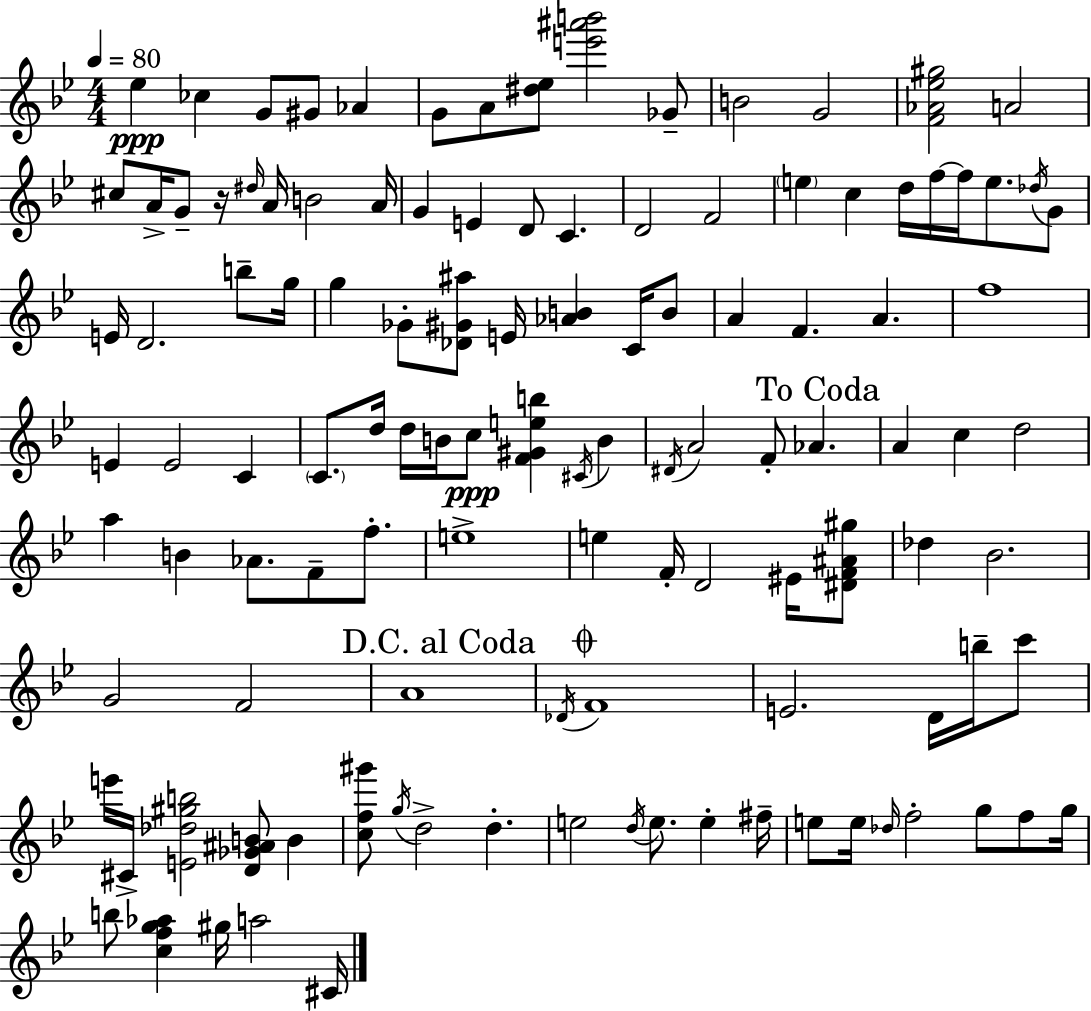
Eb5/q Cb5/q G4/e G#4/e Ab4/q G4/e A4/e [D#5,Eb5]/e [E6,A#6,B6]/h Gb4/e B4/h G4/h [F4,Ab4,Eb5,G#5]/h A4/h C#5/e A4/s G4/e R/s {D#5/s} A4/s B4/h A4/s G4/q E4/q D4/e C4/q. D4/h F4/h E5/q C5/q D5/s F5/s F5/s E5/e. {Db5/s} G4/e E4/s D4/h. B5/e G5/s G5/q Gb4/e [Db4,G#4,A#5]/e E4/s [Ab4,B4]/q C4/s B4/e A4/q F4/q. A4/q. F5/w E4/q E4/h C4/q C4/e. D5/s D5/s B4/s C5/e [F4,G#4,E5,B5]/q {C#4/s} B4/q {D#4/s} A4/h F4/e Ab4/q. A4/q C5/q D5/h A5/q B4/q Ab4/e. F4/e F5/e. E5/w E5/q F4/s D4/h E#4/s [D#4,F4,A#4,G#5]/e Db5/q Bb4/h. G4/h F4/h A4/w {Db4/s} F4/w E4/h. D4/s B5/s C6/e E6/s C#4/s [E4,Db5,G#5,B5]/h [D4,Gb4,A#4,B4]/e B4/q [C5,F5,G#6]/e {G5/s} D5/h D5/q. E5/h {D5/s} E5/e. E5/q F#5/s E5/e E5/s {Db5/s} F5/h G5/e F5/e G5/s B5/e [C5,F5,G5,Ab5]/q G#5/s A5/h C#4/s